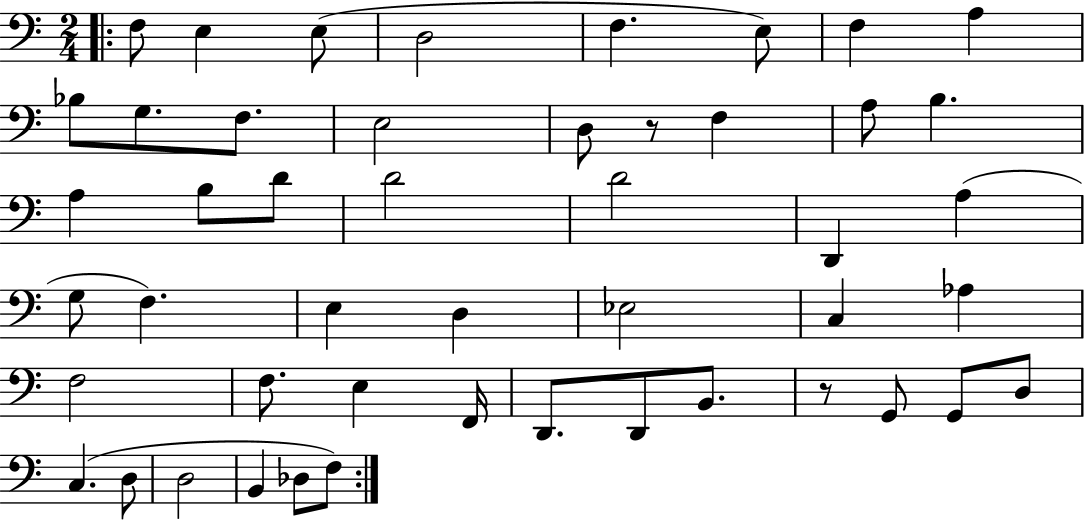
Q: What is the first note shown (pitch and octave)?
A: F3